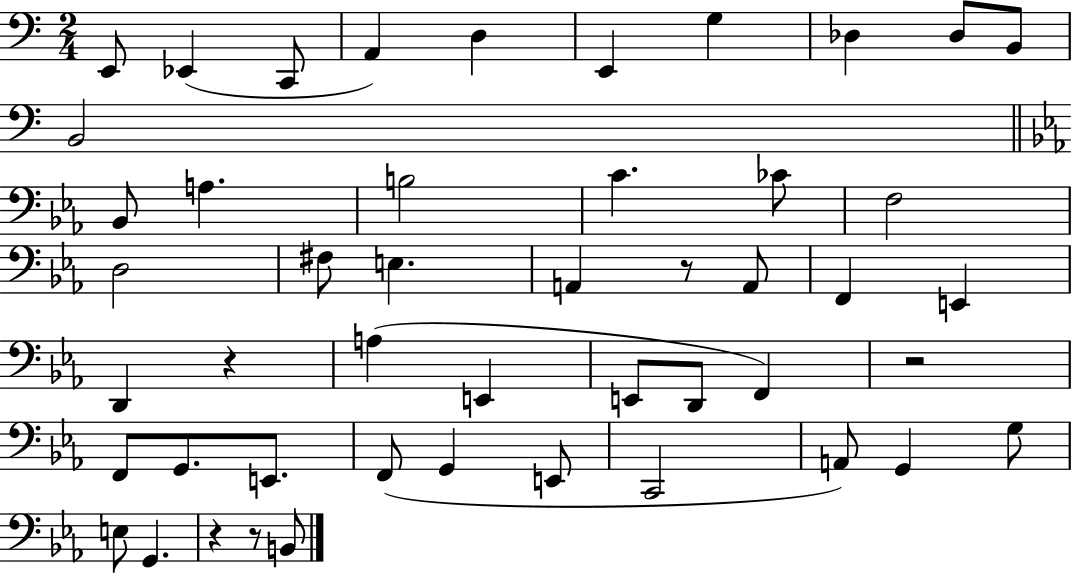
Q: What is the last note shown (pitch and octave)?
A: B2